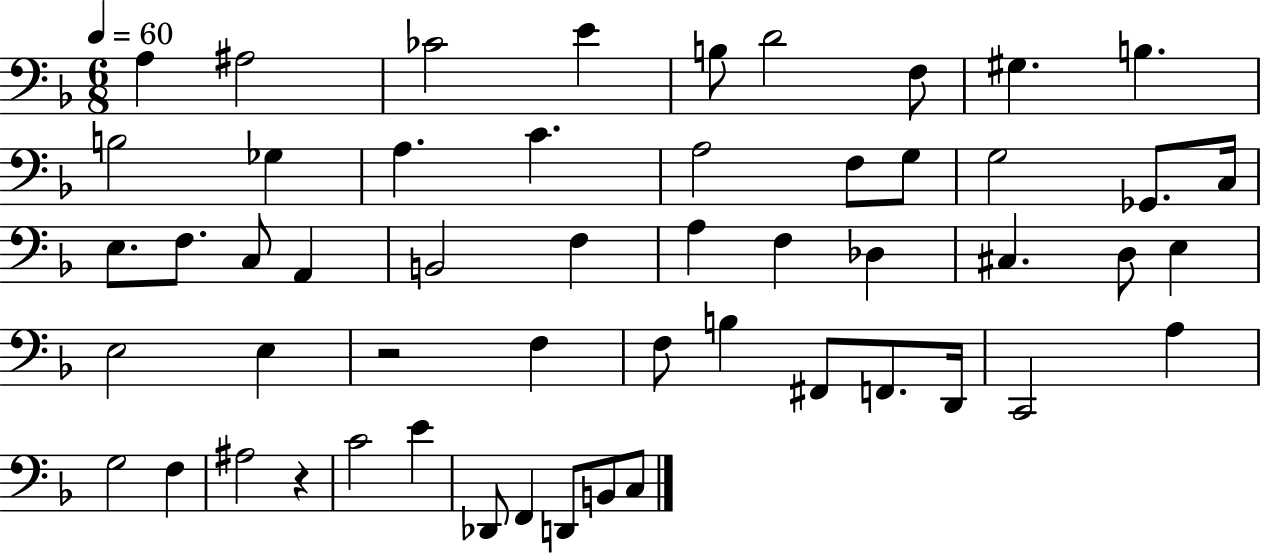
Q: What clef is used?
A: bass